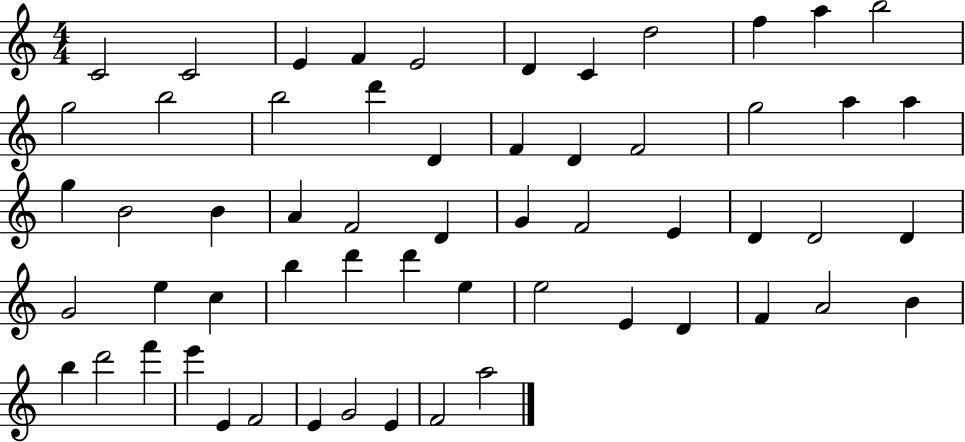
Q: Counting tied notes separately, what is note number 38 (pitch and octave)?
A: B5